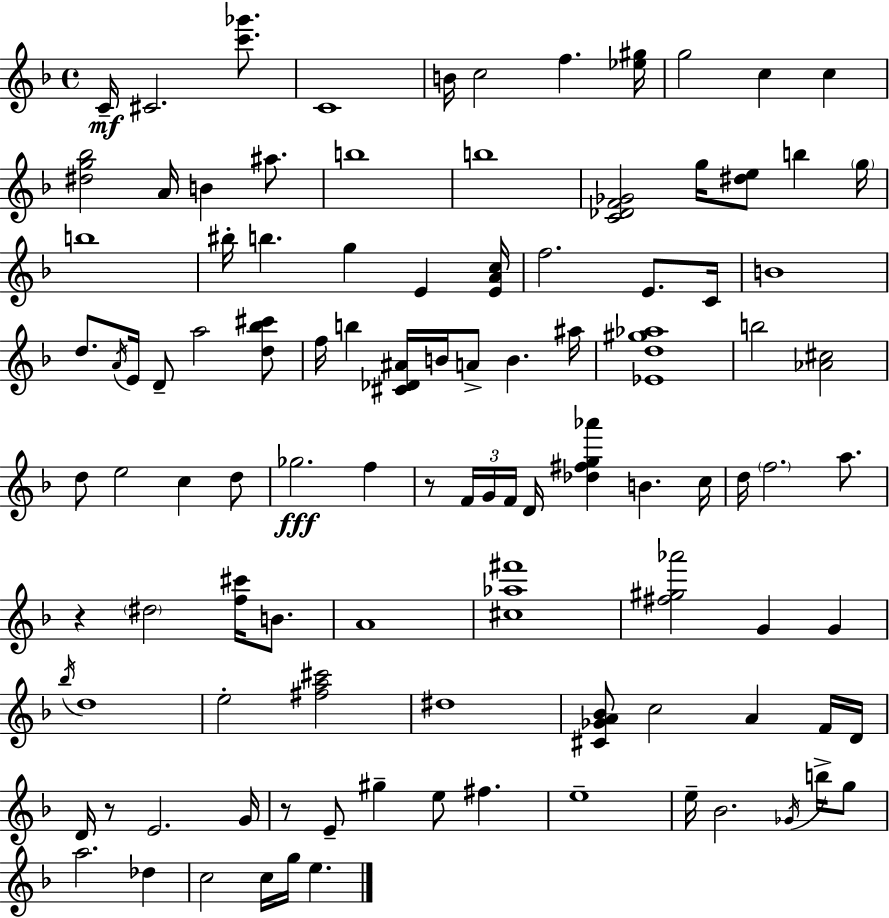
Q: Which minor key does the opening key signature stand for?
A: D minor